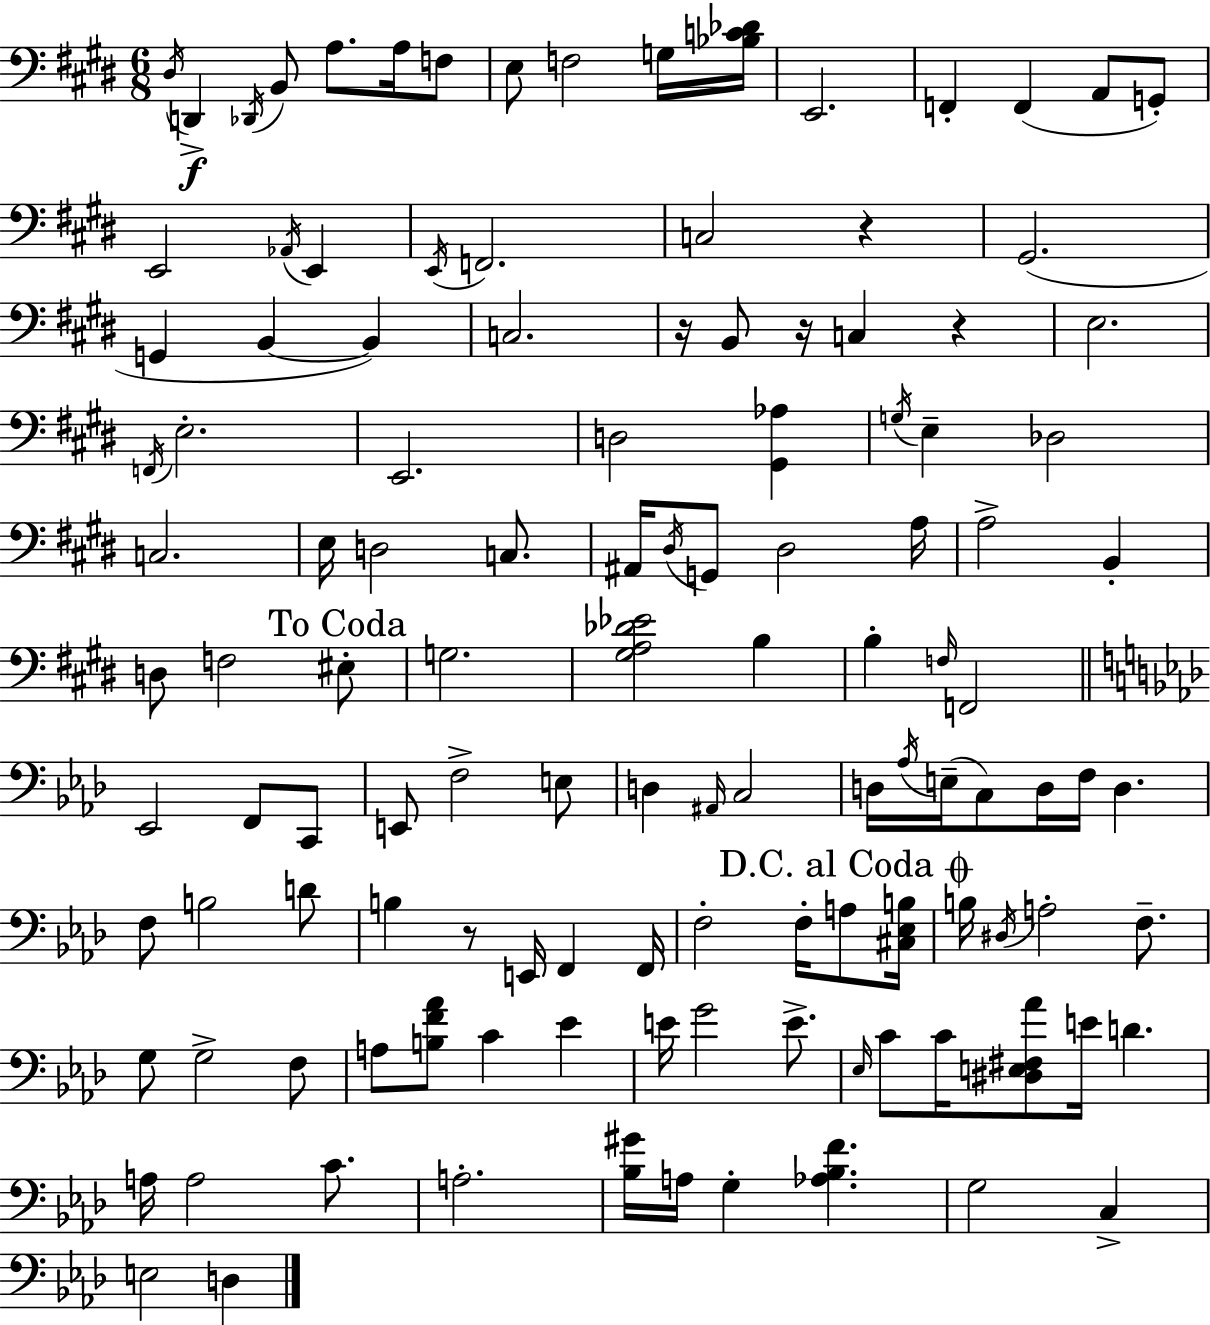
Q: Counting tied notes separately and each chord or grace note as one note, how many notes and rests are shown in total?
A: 122